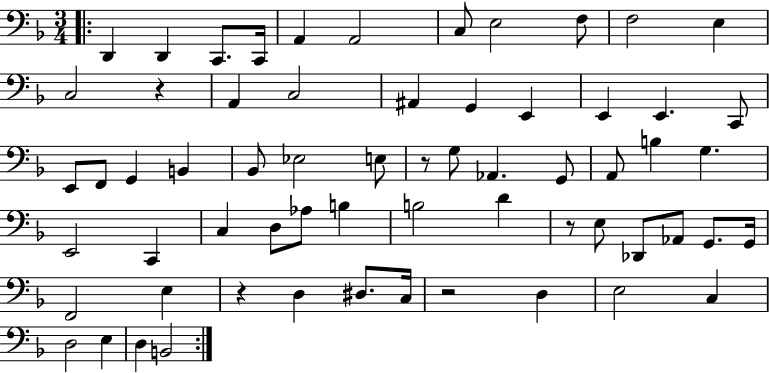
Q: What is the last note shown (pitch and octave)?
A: B2